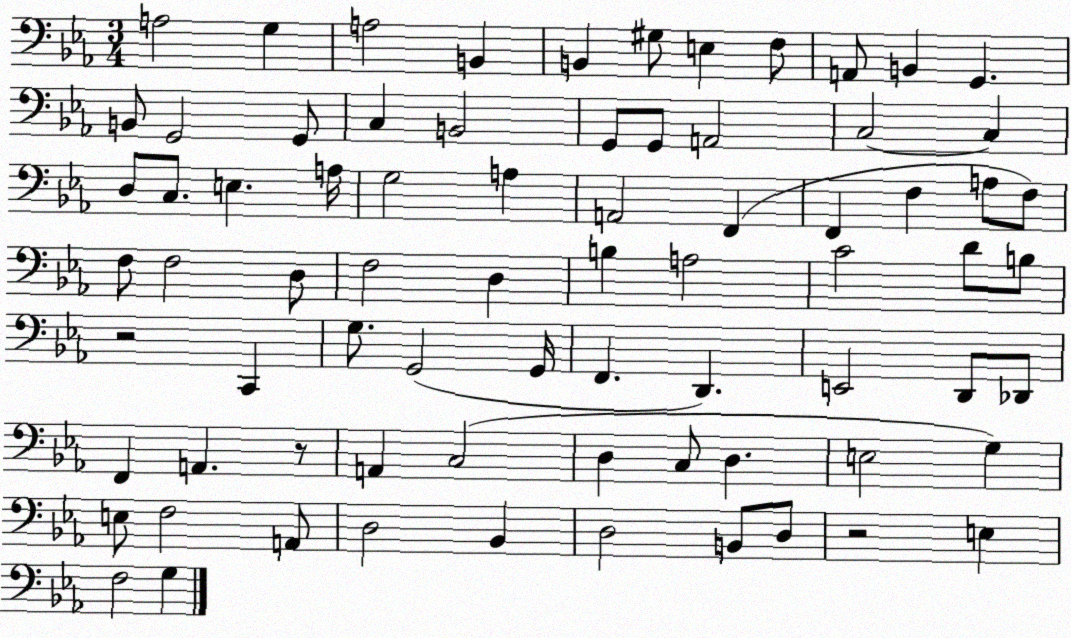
X:1
T:
M:3/4
L:1/8
K:Eb clef=bass
=A,4 G,2 | =A,4 =B,,2 | =B,,2 ^G, =E,2 F, | =A,, =B,,2 G,,3 |
=B,, G,,4 G,, | C,2 =B,,4 | G,, G,, =A,,4 | C,4- C,2 |
D, C,3/2 =E,3 =A,/2 | G,4 =A,2 | =A,,4 (F,,2 | F,,2 F,2 =A, F,) |
F, F,4 D, | F,4 D,2 | =B,2 =A,4 | C4 D =B, |
z4 C,,2 | G,3/2 (G,,4 G,,/2 | F,,3 D,,3) | =E,,4 D,, _D,, |
F,,2 =A,,3 z | =A,,2 (C,4 | D,2 C, D,3 | =E,4 G,2) |
=E, F,4 =A,, | D,4 B,,2 | D,4 =B,, D, | z4 =E,2 |
F,4 G,2 |]